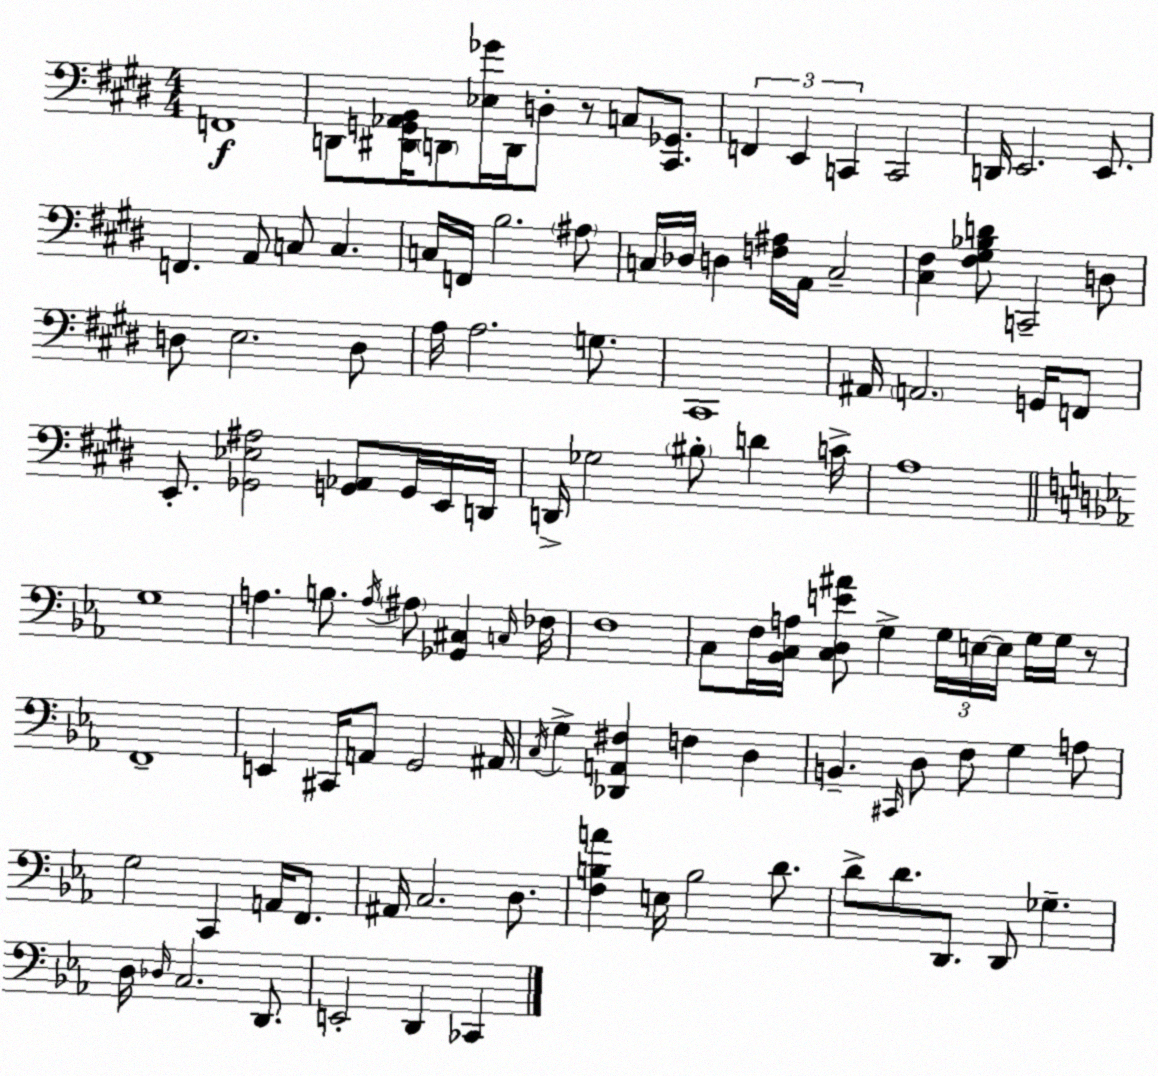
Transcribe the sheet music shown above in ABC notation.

X:1
T:
M:4/4
L:1/8
K:E clef=bass
!f!=F,,8 | =D,, [^D,,=G,,_A,,B,,]/2 =D,, [_E,_G]/2 =D,,/2 .=D, z =C, [^C,,_G,,]3/2 | (3=F,,2 E,,2 =C,,2 =C,,4 | =D,,/2 E,,6 E,,3/2 |
=F,,3 A,, =C, =C,3 | =C,/2 =F,,/2 B,6 ^A, | =C,/2 _D,/2 =D,2 [=F,^A,]/2 =A,,/2 !tenuto!=C,4 | [C,F,]2 [F,G,_B,=D] !tenuto!=C,,4 =D, |
=D, E,6 =D, | A,/2 A,6 =G,3/2 | C,,8 | ^A,,/2 =A,,6 =G,,/2 =F,, |
.E,,3/2 [_G,,_E,^A,]4 [=G,,_A,,] =G,,/2 =E,,/2 =D,,/2 | !accent!=D,,/2 _G,4 .^B, =D2 !accent!=C/2 | A,8 ||
K:Eb clef=bass
G,8 | =A,3 =B,3/2 {/=A,/2} ^A, [_G,,^C,]2 {=C,/2} _F,/2 | F,8 | C, F,/2 [B,,C,=A,]/2 [C,D,=E^A] !accent!G,2 (3G,/2 =E,/2- =E,/2 G,/2 G,/2 z |
!tenuto!F,,8 | =E,,2 ^C,,/2 =A,, G,,4 ^A,,/2 | {/C,/2} !accent!G,2 [_D,,=A,,^F,]2 =F,2 =D,2 | !tenuto!=B,,3 {^C,,/2} D, F, G,2 =A, |
G,4 C,,2 =A,,/2 F,,3/2 | ^A,,/2 C,6 D,3/2 | [F,=B,=A]2 =E,/2 =B,4 D3/2 | !accent!D D3/2 D,,3/2 D,, !tenuto!_G,3 |
D,/2 {_D,/2} C,6 =D,,3/2 | .=E,,4 D,,2 _C,,2 |]